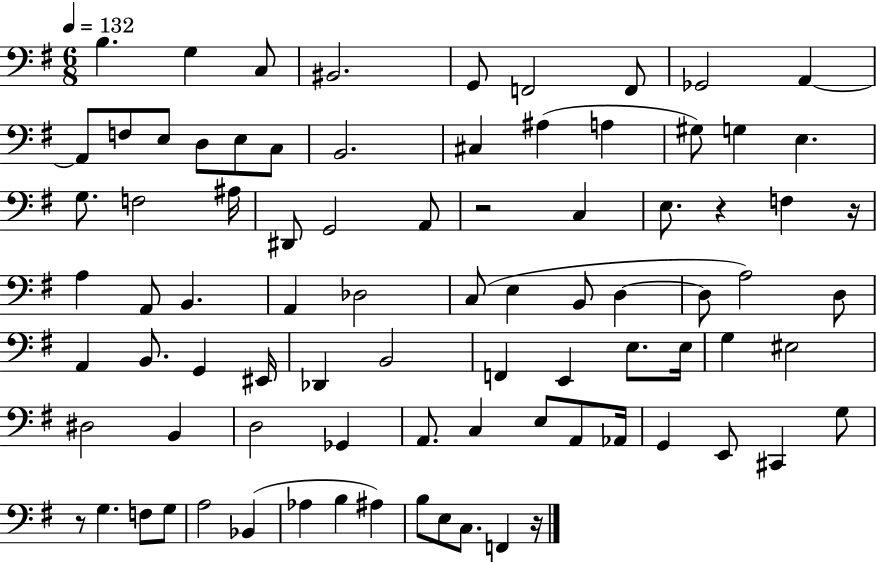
B3/q. G3/q C3/e B#2/h. G2/e F2/h F2/e Gb2/h A2/q A2/e F3/e E3/e D3/e E3/e C3/e B2/h. C#3/q A#3/q A3/q G#3/e G3/q E3/q. G3/e. F3/h A#3/s D#2/e G2/h A2/e R/h C3/q E3/e. R/q F3/q R/s A3/q A2/e B2/q. A2/q Db3/h C3/e E3/q B2/e D3/q D3/e A3/h D3/e A2/q B2/e. G2/q E#2/s Db2/q B2/h F2/q E2/q E3/e. E3/s G3/q E#3/h D#3/h B2/q D3/h Gb2/q A2/e. C3/q E3/e A2/e Ab2/s G2/q E2/e C#2/q G3/e R/e G3/q. F3/e G3/e A3/h Bb2/q Ab3/q B3/q A#3/q B3/e E3/e C3/e. F2/q R/s